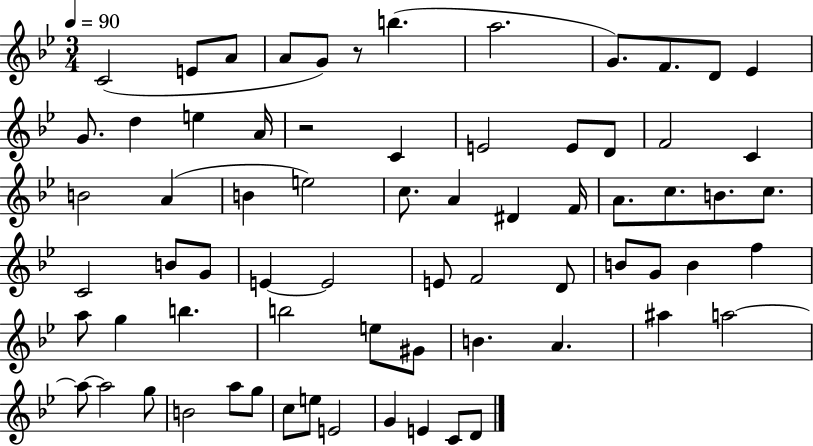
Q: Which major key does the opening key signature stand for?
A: Bb major